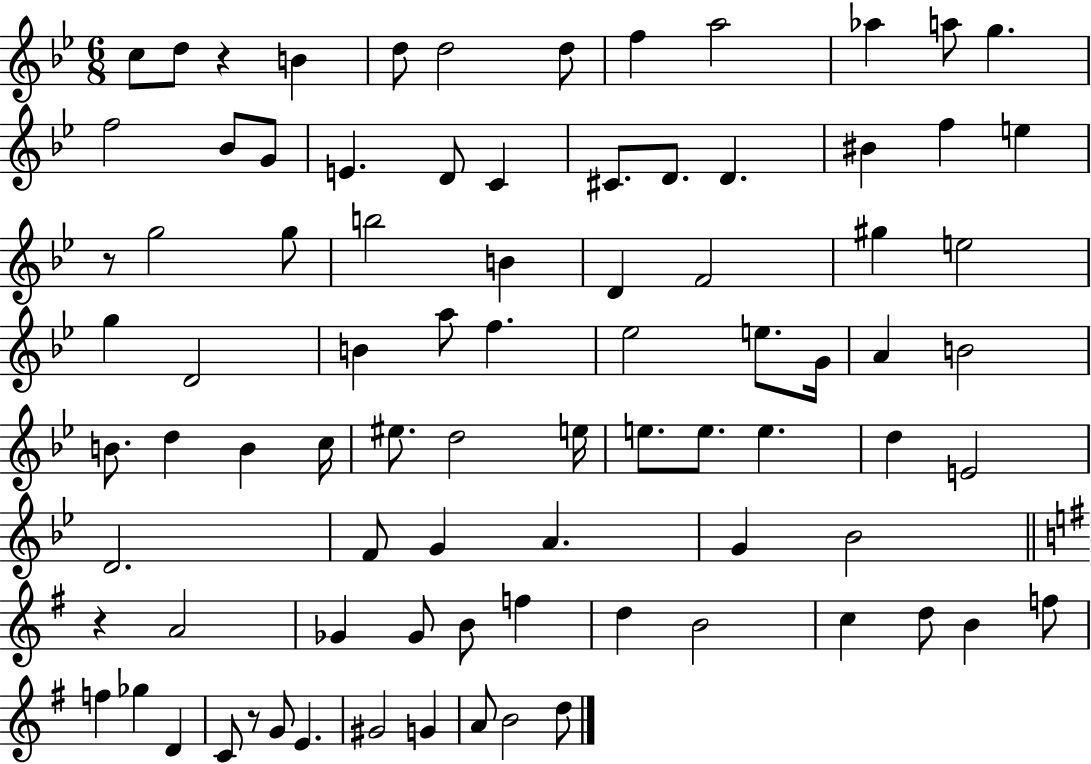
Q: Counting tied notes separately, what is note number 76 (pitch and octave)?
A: E4